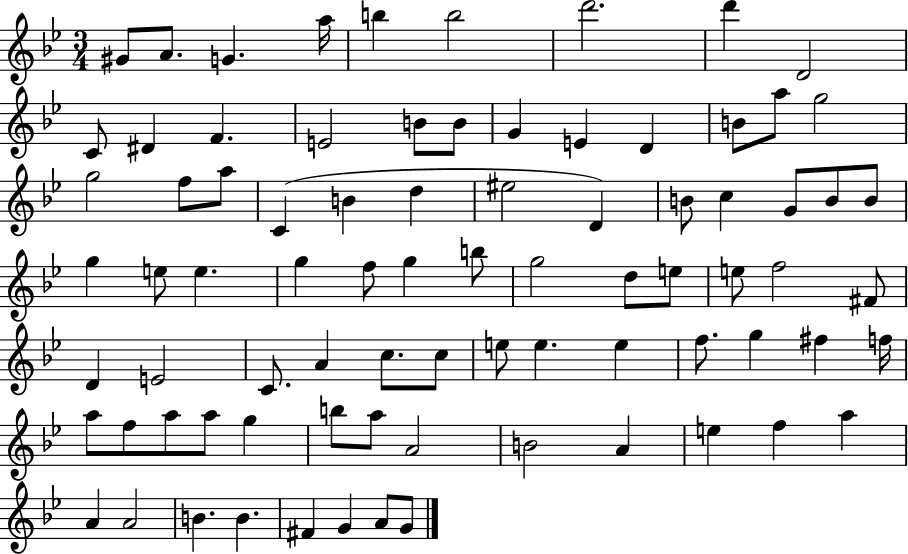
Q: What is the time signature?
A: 3/4